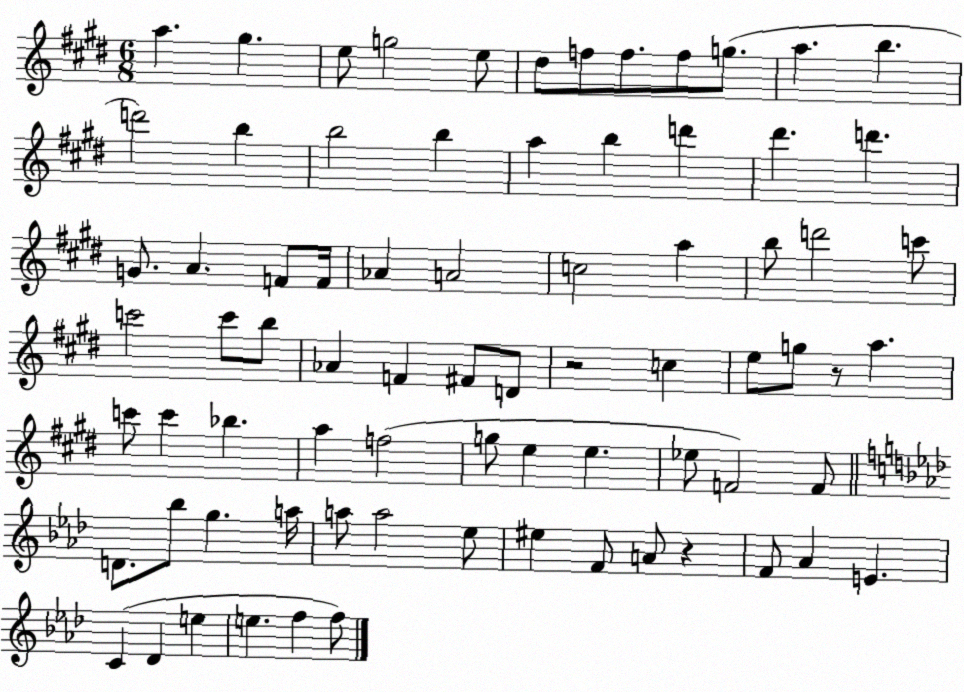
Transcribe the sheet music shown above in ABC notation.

X:1
T:
M:6/8
L:1/8
K:E
a3 g3 | e =g4 e | d =f =f3/2 =f (=g3/2 | a3 b3 |
=d'4) b2 | b4 b2 | a2 b2 =d'2 | d'3 =d'3 |
=G3/2 A3 =F =F/2 | _A2 =A4 | =c4 a2 | b =d'4 =c' |
=c'4 =c' b | _A2 =F2 ^F =D | z4 =c2 | e =g z a3 |
=c' =c'2 _b3 | a2 (=f4 | =g e2 e3 | _e =F4) =F ||
K:Fm
=D3/2 b g3 =a/2 | =a =a4 e | ^e2 F =A z2 | F A2 =E3 |
(C2 D2 =e2 | =e3 f2 f) |]